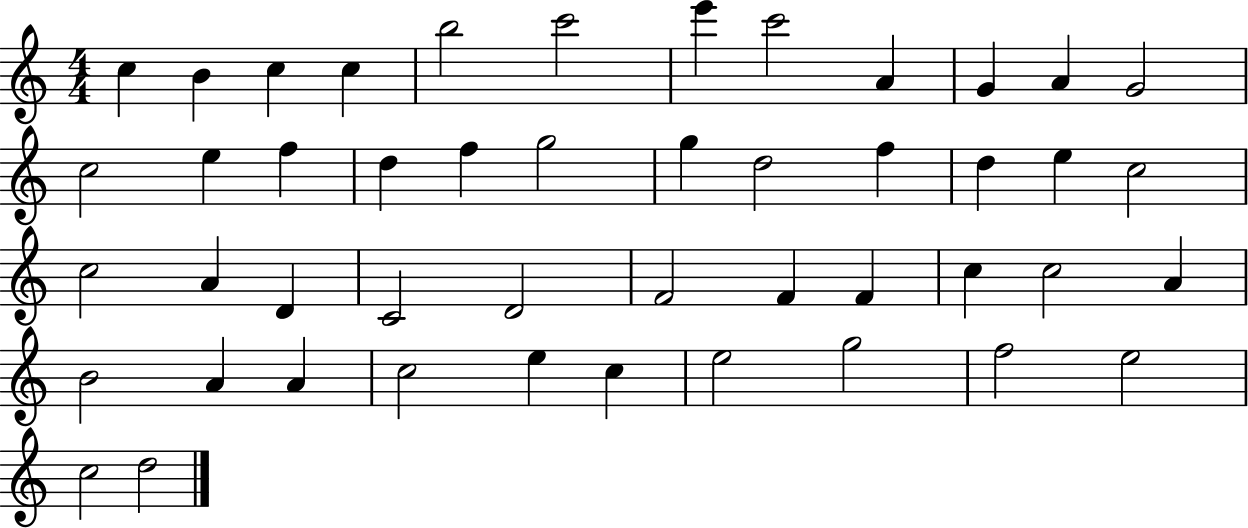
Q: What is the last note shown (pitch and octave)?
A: D5